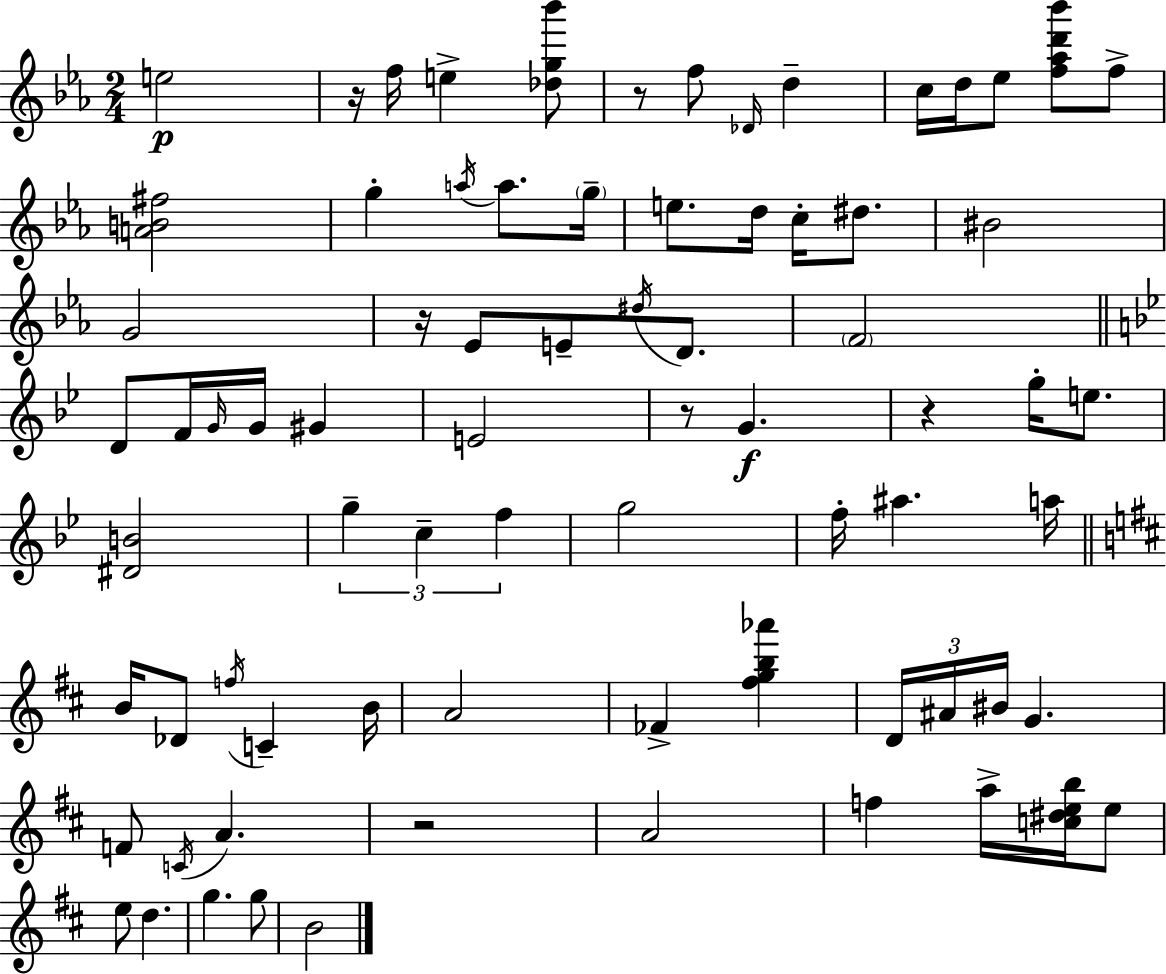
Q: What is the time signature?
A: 2/4